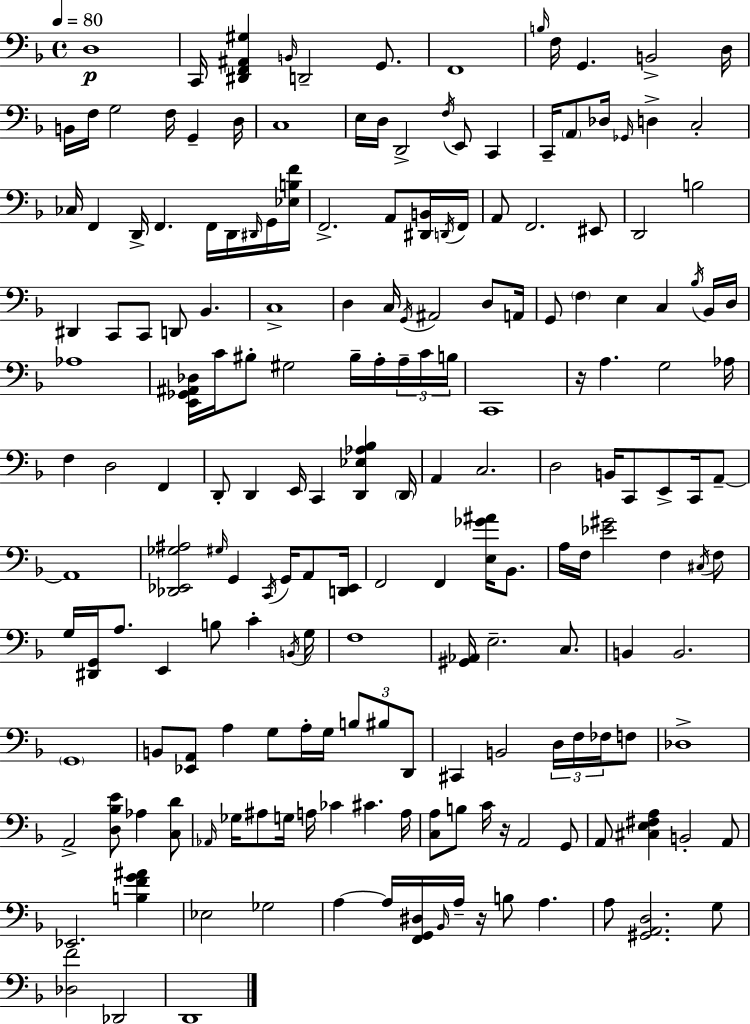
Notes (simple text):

D3/w C2/s [D#2,F2,A#2,G#3]/q {B2/s} D2/h G2/e. F2/w {B3/s} F3/s G2/q. B2/h D3/s B2/s F3/s G3/h F3/s G2/q D3/s C3/w E3/s D3/s D2/h {F3/s} E2/e C2/q C2/s A2/e Db3/s {Gb2/s} D3/q C3/h Cb3/s F2/q D2/s F2/q. F2/s D2/s {D#2/s} G2/s [Eb3,B3,F4]/s F2/h. A2/e [D#2,B2]/s {D2/s} F2/s A2/e F2/h. E#2/e D2/h B3/h D#2/q C2/e C2/e D2/e Bb2/q. C3/w D3/q C3/s {G2/s} A#2/h D3/e A2/s G2/e F3/q E3/q C3/q {Bb3/s} Bb2/s D3/s Ab3/w [E2,Gb2,A#2,Db3]/s C4/s B#3/e G#3/h B#3/s A3/s 3(A3/s C4/s B3/s) C2/w R/s A3/q. G3/h Ab3/s F3/q D3/h F2/q D2/e D2/q E2/s C2/q [D2,Eb3,Ab3,Bb3]/q D2/s A2/q C3/h. D3/h B2/s C2/e E2/e C2/s A2/e A2/w [Db2,Eb2,Gb3,A#3]/h {G#3/s} G2/q {C2/s} G2/s A2/e [D2,Eb2]/s F2/h F2/q [E3,Gb4,A#4]/s Bb2/e. A3/s F3/s [Eb4,G#4]/h F3/q {C#3/s} F3/e G3/s [D#2,G2]/s A3/e. E2/q B3/e C4/q {B2/s} G3/s F3/w [G#2,Ab2]/s E3/h. C3/e. B2/q B2/h. G2/w B2/e [Eb2,A2]/e A3/q G3/e A3/s G3/s 3(B3/e B#3/e D2/e) C#2/q B2/h 3(D3/s F3/s Fb3/s) F3/e Db3/w A2/h [D3,Bb3,E4]/e Ab3/q [C3,D4]/e {Ab2/s} Gb3/s A#3/e G3/s A3/s Cb4/q C#4/q. A3/s [C3,A3]/e B3/e C4/s R/s A2/h G2/e A2/e [C#3,E3,F#3,A3]/q B2/h A2/e Eb2/h. [B3,F4,G4,A#4]/q Eb3/h Gb3/h A3/q A3/s [F2,G2,D#3]/s {Bb2/s} A3/s R/s B3/e A3/q. A3/e [G#2,A2,D3]/h. G3/e [Db3,F4]/h Db2/h D2/w